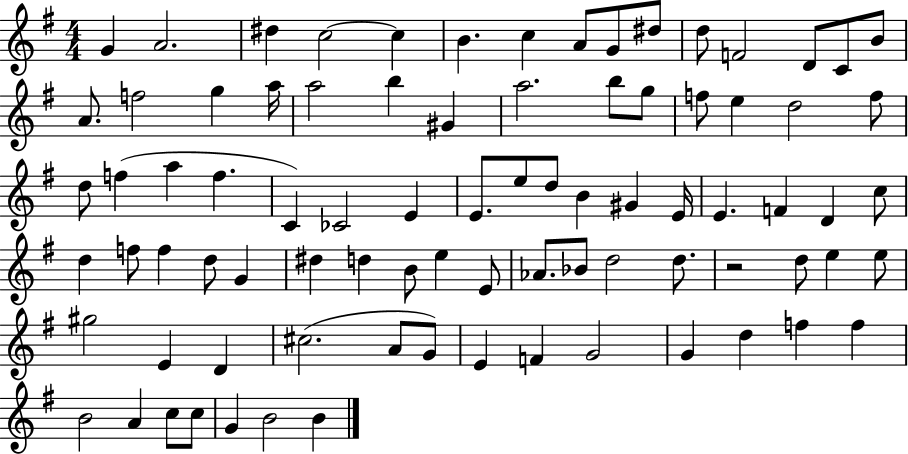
{
  \clef treble
  \numericTimeSignature
  \time 4/4
  \key g \major
  g'4 a'2. | dis''4 c''2~ c''4 | b'4. c''4 a'8 g'8 dis''8 | d''8 f'2 d'8 c'8 b'8 | \break a'8. f''2 g''4 a''16 | a''2 b''4 gis'4 | a''2. b''8 g''8 | f''8 e''4 d''2 f''8 | \break d''8 f''4( a''4 f''4. | c'4) ces'2 e'4 | e'8. e''8 d''8 b'4 gis'4 e'16 | e'4. f'4 d'4 c''8 | \break d''4 f''8 f''4 d''8 g'4 | dis''4 d''4 b'8 e''4 e'8 | aes'8. bes'8 d''2 d''8. | r2 d''8 e''4 e''8 | \break gis''2 e'4 d'4 | cis''2.( a'8 g'8) | e'4 f'4 g'2 | g'4 d''4 f''4 f''4 | \break b'2 a'4 c''8 c''8 | g'4 b'2 b'4 | \bar "|."
}